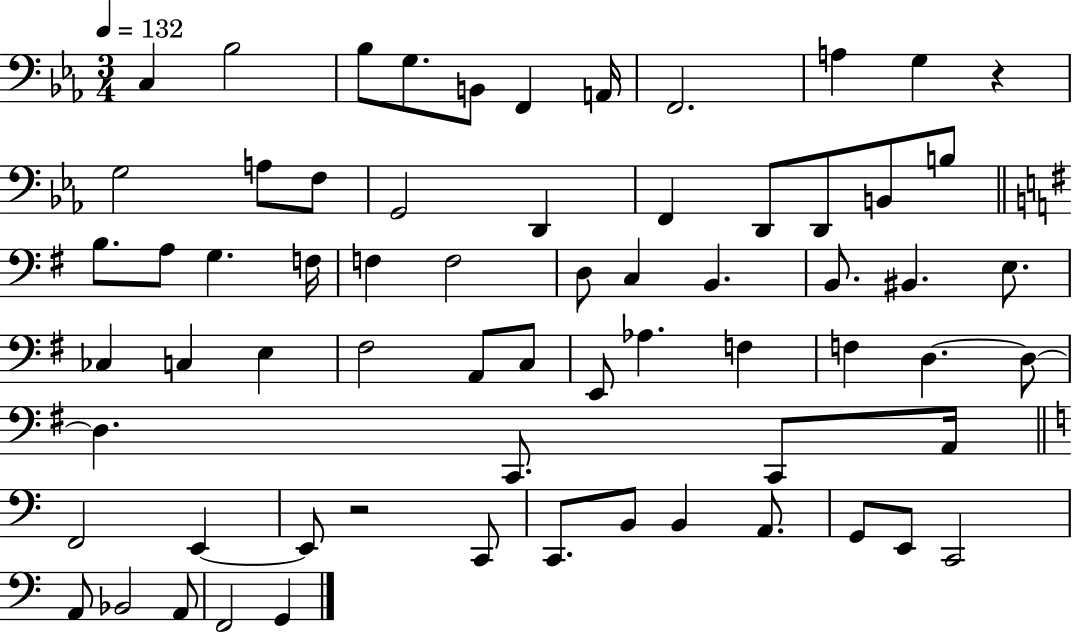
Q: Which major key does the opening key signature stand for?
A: Eb major